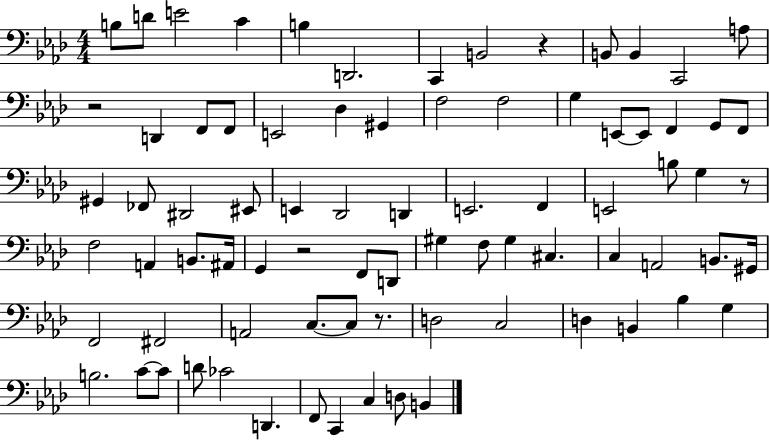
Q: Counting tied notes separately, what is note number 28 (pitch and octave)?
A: Fb2